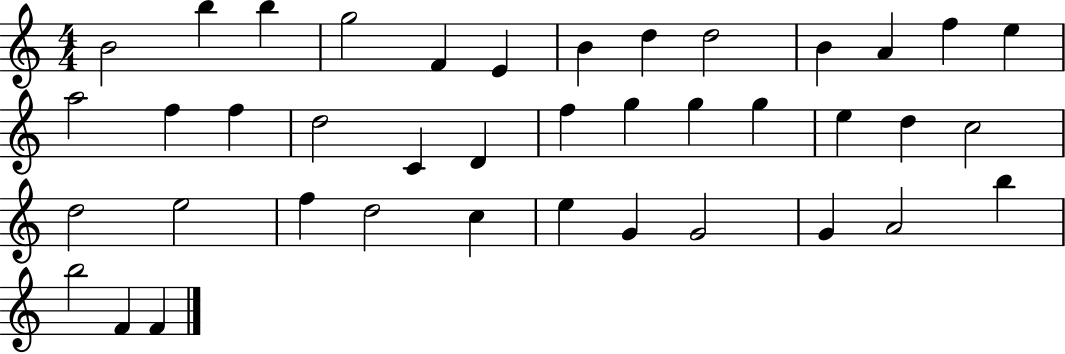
X:1
T:
M:4/4
L:1/8
K:C
B4 b2 b2 | g4 F2 E2 | B2 d2 d4 | B2 A2 f2 e2 |
a4 f2 f2 | d4 C2 D2 | f2 g2 g2 g2 | e2 d2 c4 |
d4 e4 | f2 d4 c2 | e2 G2 G4 | G2 A4 b2 |
b4 F2 F2 |]